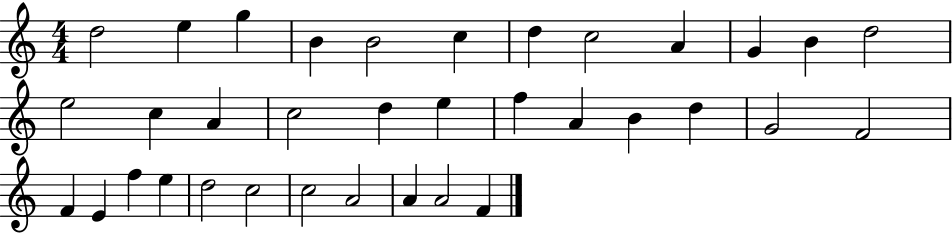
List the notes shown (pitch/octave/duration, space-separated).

D5/h E5/q G5/q B4/q B4/h C5/q D5/q C5/h A4/q G4/q B4/q D5/h E5/h C5/q A4/q C5/h D5/q E5/q F5/q A4/q B4/q D5/q G4/h F4/h F4/q E4/q F5/q E5/q D5/h C5/h C5/h A4/h A4/q A4/h F4/q